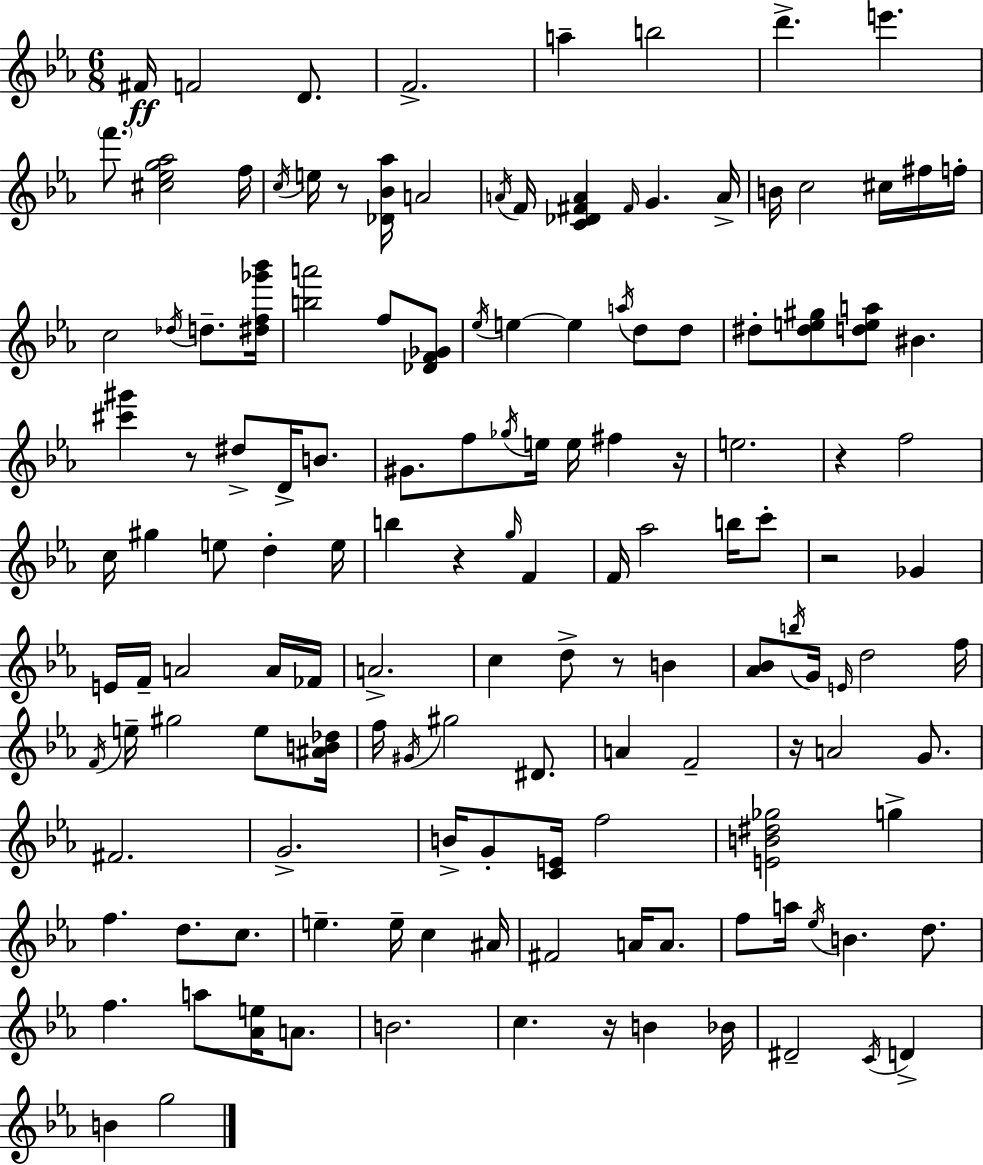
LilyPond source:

{
  \clef treble
  \numericTimeSignature
  \time 6/8
  \key c \minor
  fis'16\ff f'2 d'8. | f'2.-> | a''4-- b''2 | d'''4.-> e'''4. | \break \parenthesize f'''8. <cis'' ees'' g'' aes''>2 f''16 | \acciaccatura { c''16 } e''16 r8 <des' bes' aes''>16 a'2 | \acciaccatura { a'16 } f'16 <c' des' fis' a'>4 \grace { fis'16 } g'4. a'16-> | b'16 c''2 cis''16 fis''16 f''16-. | \break c''2 \acciaccatura { des''16 } d''8.-- <dis'' f'' ges''' bes'''>16 | <b'' a'''>2 f''8 <des' f' ges'>8 | \acciaccatura { ees''16 } e''4~ e''4 \acciaccatura { a''16 } d''8 d''8 | dis''8-. <dis'' e'' gis''>8 <d'' e'' a''>8 bis'4. | \break <cis''' gis'''>4 r8 dis''8-> d'16-> b'8. | gis'8. f''8 \acciaccatura { ges''16 } e''16 e''16 fis''4 r16 | e''2. | r4 f''2 | \break c''16 gis''4 e''8 d''4-. e''16 | b''4 r4 \grace { g''16 } f'4 | f'16 aes''2 b''16 c'''8-. | r2 ges'4 | \break e'16 f'16-- a'2 a'16 fes'16 | a'2.-> | c''4 d''8-> r8 b'4 | <aes' bes'>8 \acciaccatura { b''16 } g'16 \grace { e'16 } d''2 f''16 | \break \acciaccatura { f'16 } e''16-- gis''2 e''8 <ais' b' des''>16 | f''16 \acciaccatura { gis'16 } gis''2 dis'8. | a'4 f'2-- | r16 a'2 g'8. | \break fis'2. | g'2.-> | b'16-> g'8-. <c' e'>16 f''2 | <e' b' dis'' ges''>2 g''4-> | \break f''4. d''8. c''8. | e''4.-- e''16-- c''4 ais'16 | fis'2 a'16 a'8. | f''8 a''16 \acciaccatura { ees''16 } b'4. d''8. | \break f''4. a''8 <aes' e''>16 a'8. | b'2. | c''4. r16 b'4 bes'16 | dis'2-- \acciaccatura { c'16 } d'4-> | \break b'4 g''2 | \bar "|."
}